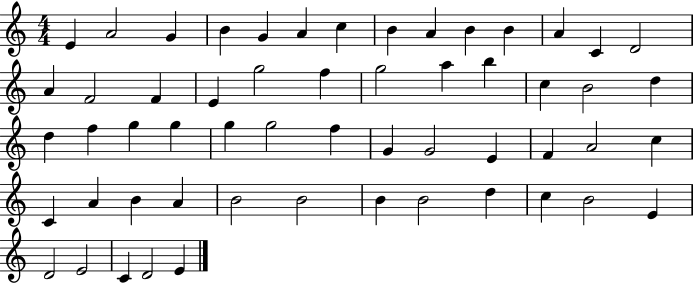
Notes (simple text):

E4/q A4/h G4/q B4/q G4/q A4/q C5/q B4/q A4/q B4/q B4/q A4/q C4/q D4/h A4/q F4/h F4/q E4/q G5/h F5/q G5/h A5/q B5/q C5/q B4/h D5/q D5/q F5/q G5/q G5/q G5/q G5/h F5/q G4/q G4/h E4/q F4/q A4/h C5/q C4/q A4/q B4/q A4/q B4/h B4/h B4/q B4/h D5/q C5/q B4/h E4/q D4/h E4/h C4/q D4/h E4/q